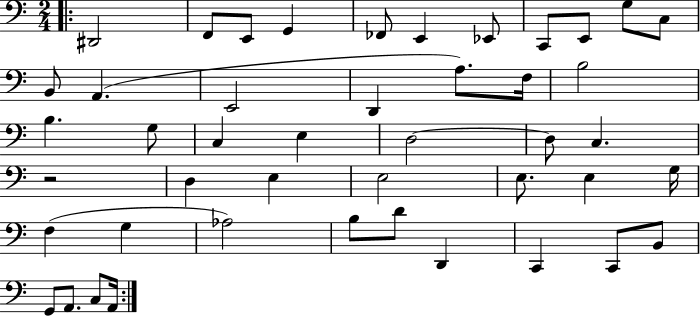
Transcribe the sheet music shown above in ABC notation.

X:1
T:
M:2/4
L:1/8
K:C clef=bass
|: ^D,,4 | F,, E,, G,,2 | _F,, E,,2 _E,, | C,, E,, G, C, |
B,, (A,,3 | E,,4 | D,,2 A,3/2) F,/2 | B,4 |
B,3 G, | C,2 E,2 | D,4- | D, C,3 |
z4 | D,2 E,2 | E,4 | E,3/2 E,2 G,/2 |
(F,2 G,2 | _A,4) | B, D D,,2 | C,,2 C,, B,, |
G,, A,,3/2 C, A,,/2 :|